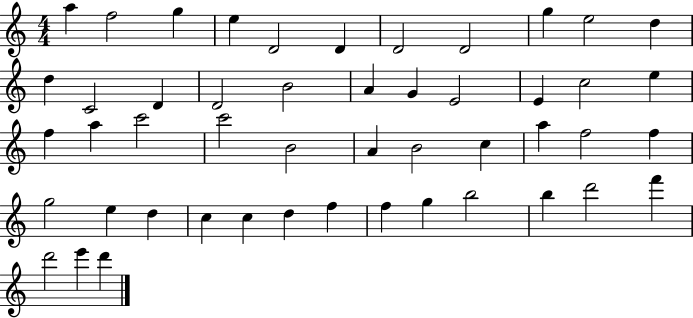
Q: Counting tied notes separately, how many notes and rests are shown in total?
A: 49